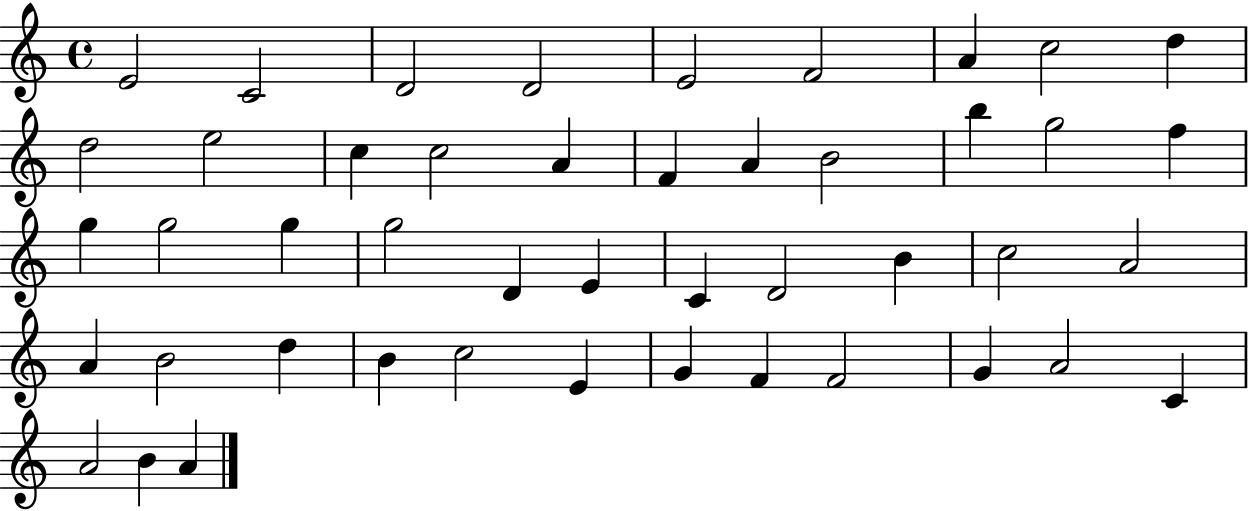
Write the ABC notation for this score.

X:1
T:
M:C
L:1/8
K:C
E4 C4 | D4 D4 | E4 F4 | A2 c4 d2 |
d4 e4 | c2 c4 A2 | F2 A2 B4 | b2 g4 f2 |
g2 g4 g2 | g4 D2 E2 | C2 D4 B2 | c4 A4 |
A2 B4 d2 | B2 c4 E2 | G2 F2 F4 | G2 A4 C2 |
A4 B2 A2 |]